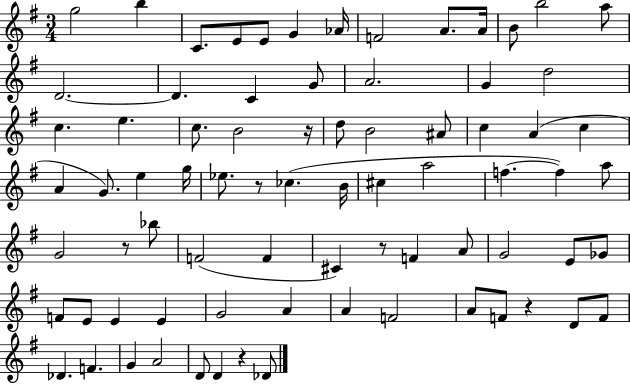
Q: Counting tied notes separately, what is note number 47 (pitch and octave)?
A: C#4